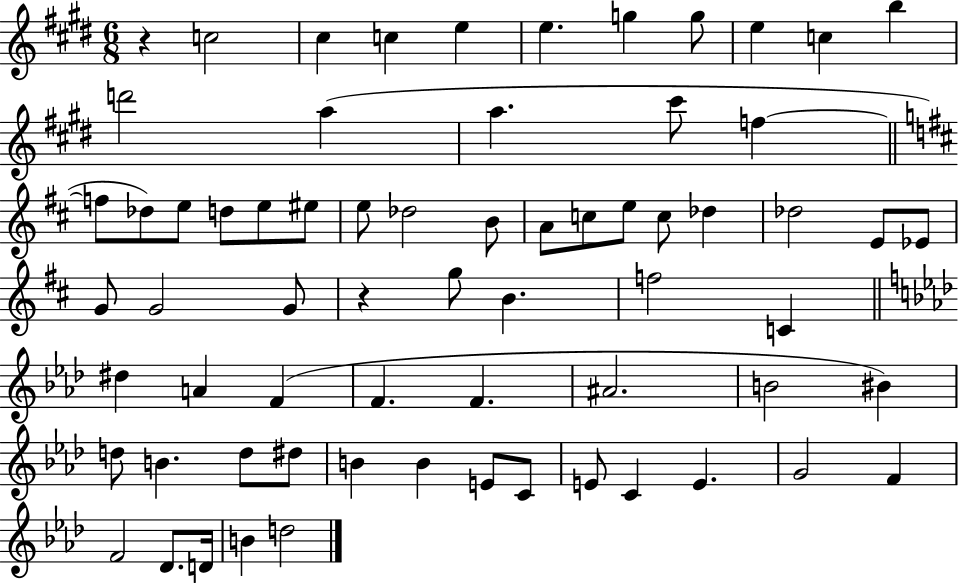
R/q C5/h C#5/q C5/q E5/q E5/q. G5/q G5/e E5/q C5/q B5/q D6/h A5/q A5/q. C#6/e F5/q F5/e Db5/e E5/e D5/e E5/e E#5/e E5/e Db5/h B4/e A4/e C5/e E5/e C5/e Db5/q Db5/h E4/e Eb4/e G4/e G4/h G4/e R/q G5/e B4/q. F5/h C4/q D#5/q A4/q F4/q F4/q. F4/q. A#4/h. B4/h B#4/q D5/e B4/q. D5/e D#5/e B4/q B4/q E4/e C4/e E4/e C4/q E4/q. G4/h F4/q F4/h Db4/e. D4/s B4/q D5/h